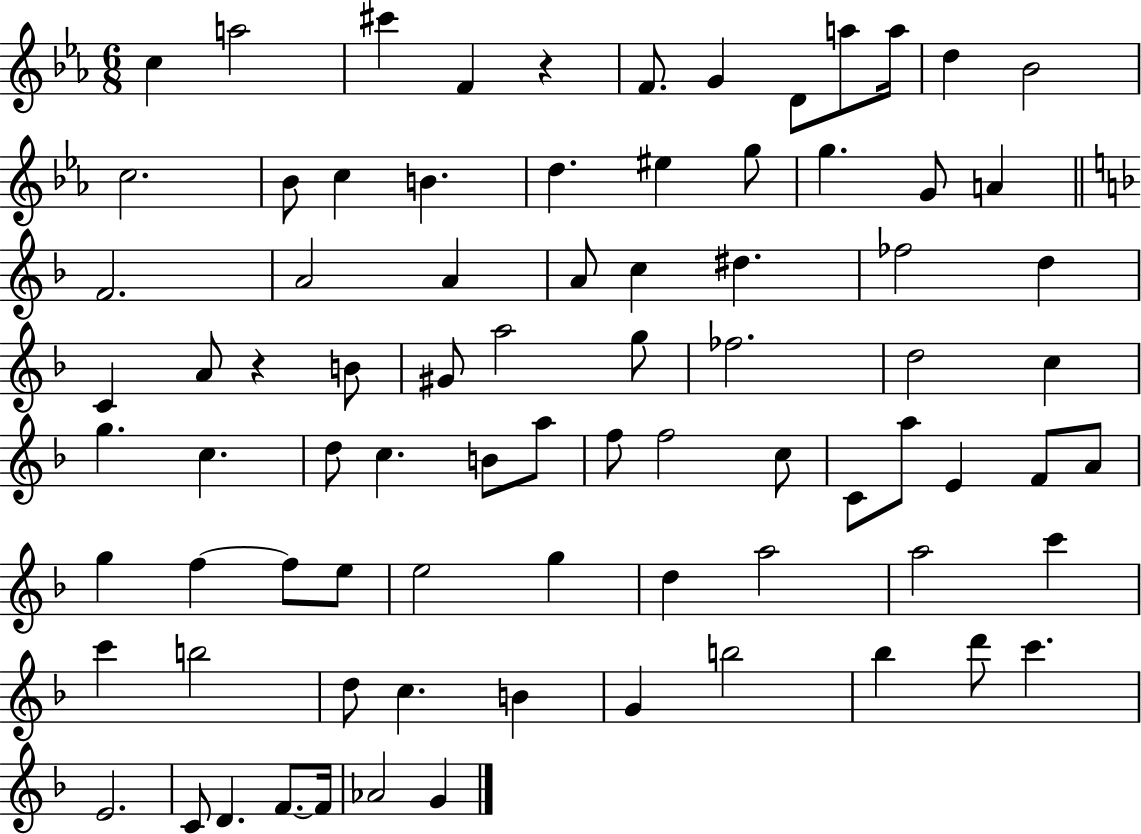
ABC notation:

X:1
T:
M:6/8
L:1/8
K:Eb
c2 =a4 | ^c'2 F2 z2 | F3/2 G2 D =a =a/2 | d2 B4 |
c6 | B c2 =B3 | d3 ^e2 g | g3 G =A2 ||
K:F
F6 | A4 A2 | A c2 ^d3 | _f4 d2 |
C2 A z2 =B | ^G a4 =g | _f6 | d4 c2 |
g3 c3 | d c3 =B a | f f4 c | C a E2 F A |
g2 f2- f e | e4 g2 | d2 a4 | a4 c'2 |
c'2 =b4 | d c3 =B2 | G2 =b4 | b2 d' c'3 |
E6 | C D3 F3/2- F/2 | _A4 G2 |]